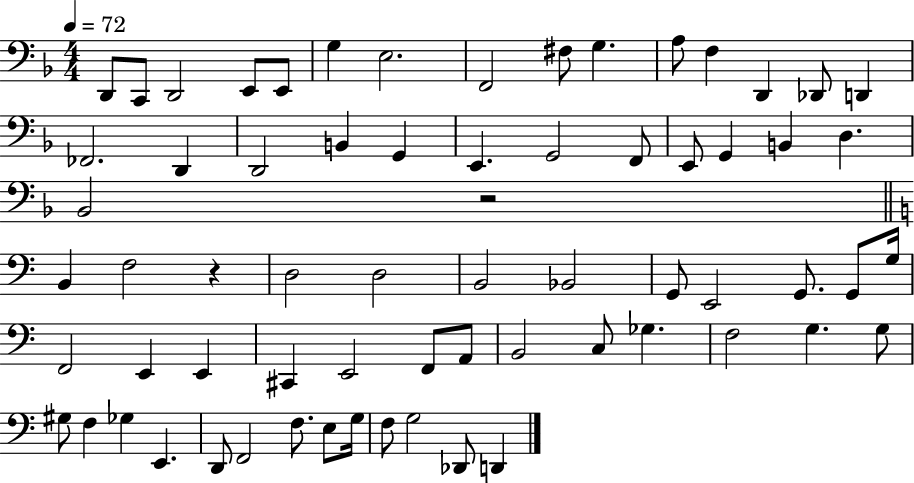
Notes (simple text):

D2/e C2/e D2/h E2/e E2/e G3/q E3/h. F2/h F#3/e G3/q. A3/e F3/q D2/q Db2/e D2/q Fb2/h. D2/q D2/h B2/q G2/q E2/q. G2/h F2/e E2/e G2/q B2/q D3/q. Bb2/h R/h B2/q F3/h R/q D3/h D3/h B2/h Bb2/h G2/e E2/h G2/e. G2/e G3/s F2/h E2/q E2/q C#2/q E2/h F2/e A2/e B2/h C3/e Gb3/q. F3/h G3/q. G3/e G#3/e F3/q Gb3/q E2/q. D2/e F2/h F3/e. E3/e G3/s F3/e G3/h Db2/e D2/q